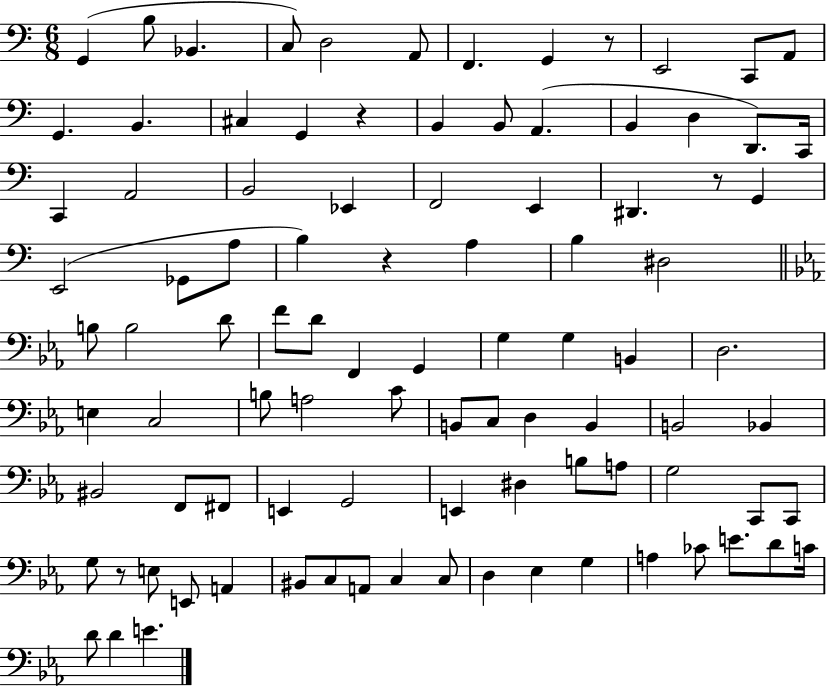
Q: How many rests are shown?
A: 5